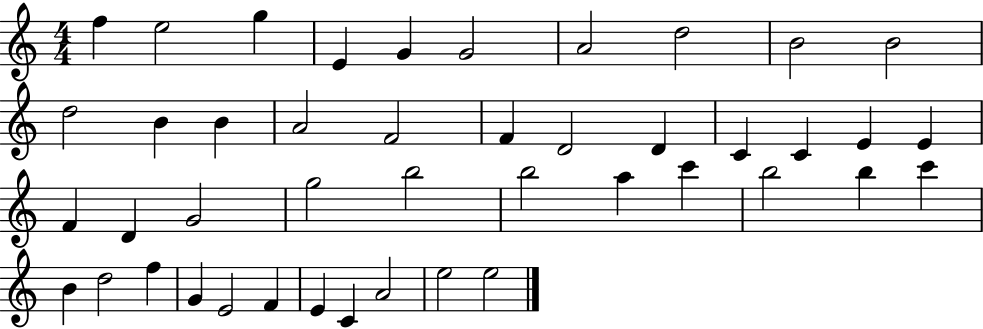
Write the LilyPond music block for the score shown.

{
  \clef treble
  \numericTimeSignature
  \time 4/4
  \key c \major
  f''4 e''2 g''4 | e'4 g'4 g'2 | a'2 d''2 | b'2 b'2 | \break d''2 b'4 b'4 | a'2 f'2 | f'4 d'2 d'4 | c'4 c'4 e'4 e'4 | \break f'4 d'4 g'2 | g''2 b''2 | b''2 a''4 c'''4 | b''2 b''4 c'''4 | \break b'4 d''2 f''4 | g'4 e'2 f'4 | e'4 c'4 a'2 | e''2 e''2 | \break \bar "|."
}